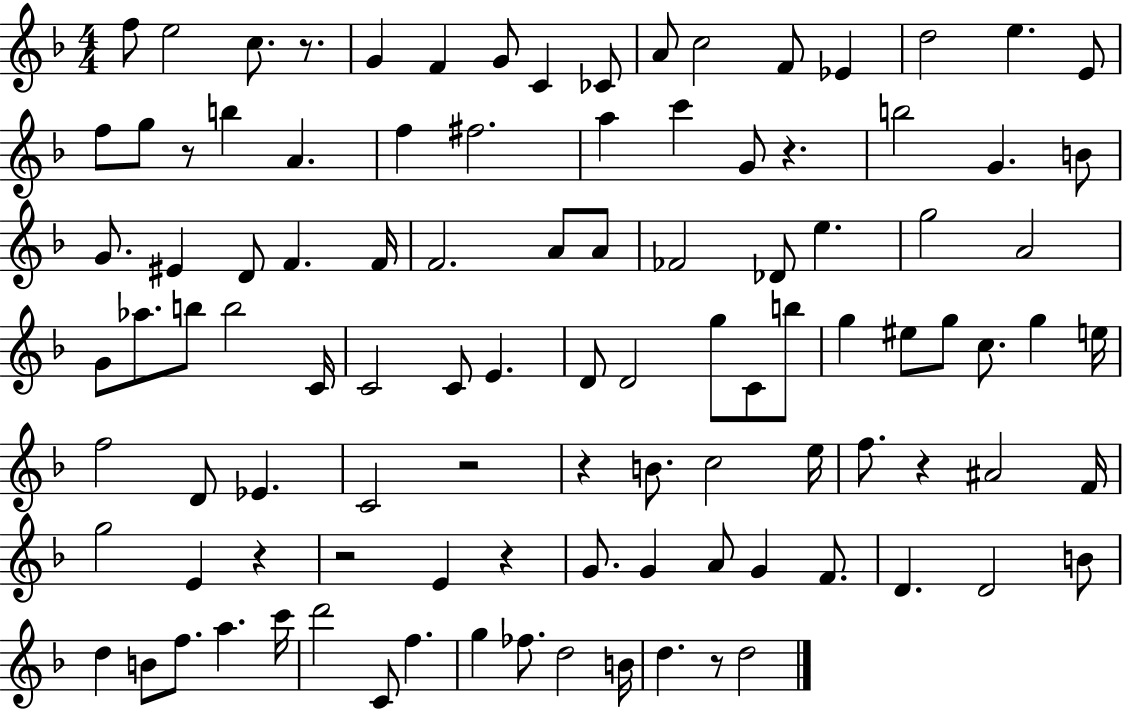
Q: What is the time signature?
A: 4/4